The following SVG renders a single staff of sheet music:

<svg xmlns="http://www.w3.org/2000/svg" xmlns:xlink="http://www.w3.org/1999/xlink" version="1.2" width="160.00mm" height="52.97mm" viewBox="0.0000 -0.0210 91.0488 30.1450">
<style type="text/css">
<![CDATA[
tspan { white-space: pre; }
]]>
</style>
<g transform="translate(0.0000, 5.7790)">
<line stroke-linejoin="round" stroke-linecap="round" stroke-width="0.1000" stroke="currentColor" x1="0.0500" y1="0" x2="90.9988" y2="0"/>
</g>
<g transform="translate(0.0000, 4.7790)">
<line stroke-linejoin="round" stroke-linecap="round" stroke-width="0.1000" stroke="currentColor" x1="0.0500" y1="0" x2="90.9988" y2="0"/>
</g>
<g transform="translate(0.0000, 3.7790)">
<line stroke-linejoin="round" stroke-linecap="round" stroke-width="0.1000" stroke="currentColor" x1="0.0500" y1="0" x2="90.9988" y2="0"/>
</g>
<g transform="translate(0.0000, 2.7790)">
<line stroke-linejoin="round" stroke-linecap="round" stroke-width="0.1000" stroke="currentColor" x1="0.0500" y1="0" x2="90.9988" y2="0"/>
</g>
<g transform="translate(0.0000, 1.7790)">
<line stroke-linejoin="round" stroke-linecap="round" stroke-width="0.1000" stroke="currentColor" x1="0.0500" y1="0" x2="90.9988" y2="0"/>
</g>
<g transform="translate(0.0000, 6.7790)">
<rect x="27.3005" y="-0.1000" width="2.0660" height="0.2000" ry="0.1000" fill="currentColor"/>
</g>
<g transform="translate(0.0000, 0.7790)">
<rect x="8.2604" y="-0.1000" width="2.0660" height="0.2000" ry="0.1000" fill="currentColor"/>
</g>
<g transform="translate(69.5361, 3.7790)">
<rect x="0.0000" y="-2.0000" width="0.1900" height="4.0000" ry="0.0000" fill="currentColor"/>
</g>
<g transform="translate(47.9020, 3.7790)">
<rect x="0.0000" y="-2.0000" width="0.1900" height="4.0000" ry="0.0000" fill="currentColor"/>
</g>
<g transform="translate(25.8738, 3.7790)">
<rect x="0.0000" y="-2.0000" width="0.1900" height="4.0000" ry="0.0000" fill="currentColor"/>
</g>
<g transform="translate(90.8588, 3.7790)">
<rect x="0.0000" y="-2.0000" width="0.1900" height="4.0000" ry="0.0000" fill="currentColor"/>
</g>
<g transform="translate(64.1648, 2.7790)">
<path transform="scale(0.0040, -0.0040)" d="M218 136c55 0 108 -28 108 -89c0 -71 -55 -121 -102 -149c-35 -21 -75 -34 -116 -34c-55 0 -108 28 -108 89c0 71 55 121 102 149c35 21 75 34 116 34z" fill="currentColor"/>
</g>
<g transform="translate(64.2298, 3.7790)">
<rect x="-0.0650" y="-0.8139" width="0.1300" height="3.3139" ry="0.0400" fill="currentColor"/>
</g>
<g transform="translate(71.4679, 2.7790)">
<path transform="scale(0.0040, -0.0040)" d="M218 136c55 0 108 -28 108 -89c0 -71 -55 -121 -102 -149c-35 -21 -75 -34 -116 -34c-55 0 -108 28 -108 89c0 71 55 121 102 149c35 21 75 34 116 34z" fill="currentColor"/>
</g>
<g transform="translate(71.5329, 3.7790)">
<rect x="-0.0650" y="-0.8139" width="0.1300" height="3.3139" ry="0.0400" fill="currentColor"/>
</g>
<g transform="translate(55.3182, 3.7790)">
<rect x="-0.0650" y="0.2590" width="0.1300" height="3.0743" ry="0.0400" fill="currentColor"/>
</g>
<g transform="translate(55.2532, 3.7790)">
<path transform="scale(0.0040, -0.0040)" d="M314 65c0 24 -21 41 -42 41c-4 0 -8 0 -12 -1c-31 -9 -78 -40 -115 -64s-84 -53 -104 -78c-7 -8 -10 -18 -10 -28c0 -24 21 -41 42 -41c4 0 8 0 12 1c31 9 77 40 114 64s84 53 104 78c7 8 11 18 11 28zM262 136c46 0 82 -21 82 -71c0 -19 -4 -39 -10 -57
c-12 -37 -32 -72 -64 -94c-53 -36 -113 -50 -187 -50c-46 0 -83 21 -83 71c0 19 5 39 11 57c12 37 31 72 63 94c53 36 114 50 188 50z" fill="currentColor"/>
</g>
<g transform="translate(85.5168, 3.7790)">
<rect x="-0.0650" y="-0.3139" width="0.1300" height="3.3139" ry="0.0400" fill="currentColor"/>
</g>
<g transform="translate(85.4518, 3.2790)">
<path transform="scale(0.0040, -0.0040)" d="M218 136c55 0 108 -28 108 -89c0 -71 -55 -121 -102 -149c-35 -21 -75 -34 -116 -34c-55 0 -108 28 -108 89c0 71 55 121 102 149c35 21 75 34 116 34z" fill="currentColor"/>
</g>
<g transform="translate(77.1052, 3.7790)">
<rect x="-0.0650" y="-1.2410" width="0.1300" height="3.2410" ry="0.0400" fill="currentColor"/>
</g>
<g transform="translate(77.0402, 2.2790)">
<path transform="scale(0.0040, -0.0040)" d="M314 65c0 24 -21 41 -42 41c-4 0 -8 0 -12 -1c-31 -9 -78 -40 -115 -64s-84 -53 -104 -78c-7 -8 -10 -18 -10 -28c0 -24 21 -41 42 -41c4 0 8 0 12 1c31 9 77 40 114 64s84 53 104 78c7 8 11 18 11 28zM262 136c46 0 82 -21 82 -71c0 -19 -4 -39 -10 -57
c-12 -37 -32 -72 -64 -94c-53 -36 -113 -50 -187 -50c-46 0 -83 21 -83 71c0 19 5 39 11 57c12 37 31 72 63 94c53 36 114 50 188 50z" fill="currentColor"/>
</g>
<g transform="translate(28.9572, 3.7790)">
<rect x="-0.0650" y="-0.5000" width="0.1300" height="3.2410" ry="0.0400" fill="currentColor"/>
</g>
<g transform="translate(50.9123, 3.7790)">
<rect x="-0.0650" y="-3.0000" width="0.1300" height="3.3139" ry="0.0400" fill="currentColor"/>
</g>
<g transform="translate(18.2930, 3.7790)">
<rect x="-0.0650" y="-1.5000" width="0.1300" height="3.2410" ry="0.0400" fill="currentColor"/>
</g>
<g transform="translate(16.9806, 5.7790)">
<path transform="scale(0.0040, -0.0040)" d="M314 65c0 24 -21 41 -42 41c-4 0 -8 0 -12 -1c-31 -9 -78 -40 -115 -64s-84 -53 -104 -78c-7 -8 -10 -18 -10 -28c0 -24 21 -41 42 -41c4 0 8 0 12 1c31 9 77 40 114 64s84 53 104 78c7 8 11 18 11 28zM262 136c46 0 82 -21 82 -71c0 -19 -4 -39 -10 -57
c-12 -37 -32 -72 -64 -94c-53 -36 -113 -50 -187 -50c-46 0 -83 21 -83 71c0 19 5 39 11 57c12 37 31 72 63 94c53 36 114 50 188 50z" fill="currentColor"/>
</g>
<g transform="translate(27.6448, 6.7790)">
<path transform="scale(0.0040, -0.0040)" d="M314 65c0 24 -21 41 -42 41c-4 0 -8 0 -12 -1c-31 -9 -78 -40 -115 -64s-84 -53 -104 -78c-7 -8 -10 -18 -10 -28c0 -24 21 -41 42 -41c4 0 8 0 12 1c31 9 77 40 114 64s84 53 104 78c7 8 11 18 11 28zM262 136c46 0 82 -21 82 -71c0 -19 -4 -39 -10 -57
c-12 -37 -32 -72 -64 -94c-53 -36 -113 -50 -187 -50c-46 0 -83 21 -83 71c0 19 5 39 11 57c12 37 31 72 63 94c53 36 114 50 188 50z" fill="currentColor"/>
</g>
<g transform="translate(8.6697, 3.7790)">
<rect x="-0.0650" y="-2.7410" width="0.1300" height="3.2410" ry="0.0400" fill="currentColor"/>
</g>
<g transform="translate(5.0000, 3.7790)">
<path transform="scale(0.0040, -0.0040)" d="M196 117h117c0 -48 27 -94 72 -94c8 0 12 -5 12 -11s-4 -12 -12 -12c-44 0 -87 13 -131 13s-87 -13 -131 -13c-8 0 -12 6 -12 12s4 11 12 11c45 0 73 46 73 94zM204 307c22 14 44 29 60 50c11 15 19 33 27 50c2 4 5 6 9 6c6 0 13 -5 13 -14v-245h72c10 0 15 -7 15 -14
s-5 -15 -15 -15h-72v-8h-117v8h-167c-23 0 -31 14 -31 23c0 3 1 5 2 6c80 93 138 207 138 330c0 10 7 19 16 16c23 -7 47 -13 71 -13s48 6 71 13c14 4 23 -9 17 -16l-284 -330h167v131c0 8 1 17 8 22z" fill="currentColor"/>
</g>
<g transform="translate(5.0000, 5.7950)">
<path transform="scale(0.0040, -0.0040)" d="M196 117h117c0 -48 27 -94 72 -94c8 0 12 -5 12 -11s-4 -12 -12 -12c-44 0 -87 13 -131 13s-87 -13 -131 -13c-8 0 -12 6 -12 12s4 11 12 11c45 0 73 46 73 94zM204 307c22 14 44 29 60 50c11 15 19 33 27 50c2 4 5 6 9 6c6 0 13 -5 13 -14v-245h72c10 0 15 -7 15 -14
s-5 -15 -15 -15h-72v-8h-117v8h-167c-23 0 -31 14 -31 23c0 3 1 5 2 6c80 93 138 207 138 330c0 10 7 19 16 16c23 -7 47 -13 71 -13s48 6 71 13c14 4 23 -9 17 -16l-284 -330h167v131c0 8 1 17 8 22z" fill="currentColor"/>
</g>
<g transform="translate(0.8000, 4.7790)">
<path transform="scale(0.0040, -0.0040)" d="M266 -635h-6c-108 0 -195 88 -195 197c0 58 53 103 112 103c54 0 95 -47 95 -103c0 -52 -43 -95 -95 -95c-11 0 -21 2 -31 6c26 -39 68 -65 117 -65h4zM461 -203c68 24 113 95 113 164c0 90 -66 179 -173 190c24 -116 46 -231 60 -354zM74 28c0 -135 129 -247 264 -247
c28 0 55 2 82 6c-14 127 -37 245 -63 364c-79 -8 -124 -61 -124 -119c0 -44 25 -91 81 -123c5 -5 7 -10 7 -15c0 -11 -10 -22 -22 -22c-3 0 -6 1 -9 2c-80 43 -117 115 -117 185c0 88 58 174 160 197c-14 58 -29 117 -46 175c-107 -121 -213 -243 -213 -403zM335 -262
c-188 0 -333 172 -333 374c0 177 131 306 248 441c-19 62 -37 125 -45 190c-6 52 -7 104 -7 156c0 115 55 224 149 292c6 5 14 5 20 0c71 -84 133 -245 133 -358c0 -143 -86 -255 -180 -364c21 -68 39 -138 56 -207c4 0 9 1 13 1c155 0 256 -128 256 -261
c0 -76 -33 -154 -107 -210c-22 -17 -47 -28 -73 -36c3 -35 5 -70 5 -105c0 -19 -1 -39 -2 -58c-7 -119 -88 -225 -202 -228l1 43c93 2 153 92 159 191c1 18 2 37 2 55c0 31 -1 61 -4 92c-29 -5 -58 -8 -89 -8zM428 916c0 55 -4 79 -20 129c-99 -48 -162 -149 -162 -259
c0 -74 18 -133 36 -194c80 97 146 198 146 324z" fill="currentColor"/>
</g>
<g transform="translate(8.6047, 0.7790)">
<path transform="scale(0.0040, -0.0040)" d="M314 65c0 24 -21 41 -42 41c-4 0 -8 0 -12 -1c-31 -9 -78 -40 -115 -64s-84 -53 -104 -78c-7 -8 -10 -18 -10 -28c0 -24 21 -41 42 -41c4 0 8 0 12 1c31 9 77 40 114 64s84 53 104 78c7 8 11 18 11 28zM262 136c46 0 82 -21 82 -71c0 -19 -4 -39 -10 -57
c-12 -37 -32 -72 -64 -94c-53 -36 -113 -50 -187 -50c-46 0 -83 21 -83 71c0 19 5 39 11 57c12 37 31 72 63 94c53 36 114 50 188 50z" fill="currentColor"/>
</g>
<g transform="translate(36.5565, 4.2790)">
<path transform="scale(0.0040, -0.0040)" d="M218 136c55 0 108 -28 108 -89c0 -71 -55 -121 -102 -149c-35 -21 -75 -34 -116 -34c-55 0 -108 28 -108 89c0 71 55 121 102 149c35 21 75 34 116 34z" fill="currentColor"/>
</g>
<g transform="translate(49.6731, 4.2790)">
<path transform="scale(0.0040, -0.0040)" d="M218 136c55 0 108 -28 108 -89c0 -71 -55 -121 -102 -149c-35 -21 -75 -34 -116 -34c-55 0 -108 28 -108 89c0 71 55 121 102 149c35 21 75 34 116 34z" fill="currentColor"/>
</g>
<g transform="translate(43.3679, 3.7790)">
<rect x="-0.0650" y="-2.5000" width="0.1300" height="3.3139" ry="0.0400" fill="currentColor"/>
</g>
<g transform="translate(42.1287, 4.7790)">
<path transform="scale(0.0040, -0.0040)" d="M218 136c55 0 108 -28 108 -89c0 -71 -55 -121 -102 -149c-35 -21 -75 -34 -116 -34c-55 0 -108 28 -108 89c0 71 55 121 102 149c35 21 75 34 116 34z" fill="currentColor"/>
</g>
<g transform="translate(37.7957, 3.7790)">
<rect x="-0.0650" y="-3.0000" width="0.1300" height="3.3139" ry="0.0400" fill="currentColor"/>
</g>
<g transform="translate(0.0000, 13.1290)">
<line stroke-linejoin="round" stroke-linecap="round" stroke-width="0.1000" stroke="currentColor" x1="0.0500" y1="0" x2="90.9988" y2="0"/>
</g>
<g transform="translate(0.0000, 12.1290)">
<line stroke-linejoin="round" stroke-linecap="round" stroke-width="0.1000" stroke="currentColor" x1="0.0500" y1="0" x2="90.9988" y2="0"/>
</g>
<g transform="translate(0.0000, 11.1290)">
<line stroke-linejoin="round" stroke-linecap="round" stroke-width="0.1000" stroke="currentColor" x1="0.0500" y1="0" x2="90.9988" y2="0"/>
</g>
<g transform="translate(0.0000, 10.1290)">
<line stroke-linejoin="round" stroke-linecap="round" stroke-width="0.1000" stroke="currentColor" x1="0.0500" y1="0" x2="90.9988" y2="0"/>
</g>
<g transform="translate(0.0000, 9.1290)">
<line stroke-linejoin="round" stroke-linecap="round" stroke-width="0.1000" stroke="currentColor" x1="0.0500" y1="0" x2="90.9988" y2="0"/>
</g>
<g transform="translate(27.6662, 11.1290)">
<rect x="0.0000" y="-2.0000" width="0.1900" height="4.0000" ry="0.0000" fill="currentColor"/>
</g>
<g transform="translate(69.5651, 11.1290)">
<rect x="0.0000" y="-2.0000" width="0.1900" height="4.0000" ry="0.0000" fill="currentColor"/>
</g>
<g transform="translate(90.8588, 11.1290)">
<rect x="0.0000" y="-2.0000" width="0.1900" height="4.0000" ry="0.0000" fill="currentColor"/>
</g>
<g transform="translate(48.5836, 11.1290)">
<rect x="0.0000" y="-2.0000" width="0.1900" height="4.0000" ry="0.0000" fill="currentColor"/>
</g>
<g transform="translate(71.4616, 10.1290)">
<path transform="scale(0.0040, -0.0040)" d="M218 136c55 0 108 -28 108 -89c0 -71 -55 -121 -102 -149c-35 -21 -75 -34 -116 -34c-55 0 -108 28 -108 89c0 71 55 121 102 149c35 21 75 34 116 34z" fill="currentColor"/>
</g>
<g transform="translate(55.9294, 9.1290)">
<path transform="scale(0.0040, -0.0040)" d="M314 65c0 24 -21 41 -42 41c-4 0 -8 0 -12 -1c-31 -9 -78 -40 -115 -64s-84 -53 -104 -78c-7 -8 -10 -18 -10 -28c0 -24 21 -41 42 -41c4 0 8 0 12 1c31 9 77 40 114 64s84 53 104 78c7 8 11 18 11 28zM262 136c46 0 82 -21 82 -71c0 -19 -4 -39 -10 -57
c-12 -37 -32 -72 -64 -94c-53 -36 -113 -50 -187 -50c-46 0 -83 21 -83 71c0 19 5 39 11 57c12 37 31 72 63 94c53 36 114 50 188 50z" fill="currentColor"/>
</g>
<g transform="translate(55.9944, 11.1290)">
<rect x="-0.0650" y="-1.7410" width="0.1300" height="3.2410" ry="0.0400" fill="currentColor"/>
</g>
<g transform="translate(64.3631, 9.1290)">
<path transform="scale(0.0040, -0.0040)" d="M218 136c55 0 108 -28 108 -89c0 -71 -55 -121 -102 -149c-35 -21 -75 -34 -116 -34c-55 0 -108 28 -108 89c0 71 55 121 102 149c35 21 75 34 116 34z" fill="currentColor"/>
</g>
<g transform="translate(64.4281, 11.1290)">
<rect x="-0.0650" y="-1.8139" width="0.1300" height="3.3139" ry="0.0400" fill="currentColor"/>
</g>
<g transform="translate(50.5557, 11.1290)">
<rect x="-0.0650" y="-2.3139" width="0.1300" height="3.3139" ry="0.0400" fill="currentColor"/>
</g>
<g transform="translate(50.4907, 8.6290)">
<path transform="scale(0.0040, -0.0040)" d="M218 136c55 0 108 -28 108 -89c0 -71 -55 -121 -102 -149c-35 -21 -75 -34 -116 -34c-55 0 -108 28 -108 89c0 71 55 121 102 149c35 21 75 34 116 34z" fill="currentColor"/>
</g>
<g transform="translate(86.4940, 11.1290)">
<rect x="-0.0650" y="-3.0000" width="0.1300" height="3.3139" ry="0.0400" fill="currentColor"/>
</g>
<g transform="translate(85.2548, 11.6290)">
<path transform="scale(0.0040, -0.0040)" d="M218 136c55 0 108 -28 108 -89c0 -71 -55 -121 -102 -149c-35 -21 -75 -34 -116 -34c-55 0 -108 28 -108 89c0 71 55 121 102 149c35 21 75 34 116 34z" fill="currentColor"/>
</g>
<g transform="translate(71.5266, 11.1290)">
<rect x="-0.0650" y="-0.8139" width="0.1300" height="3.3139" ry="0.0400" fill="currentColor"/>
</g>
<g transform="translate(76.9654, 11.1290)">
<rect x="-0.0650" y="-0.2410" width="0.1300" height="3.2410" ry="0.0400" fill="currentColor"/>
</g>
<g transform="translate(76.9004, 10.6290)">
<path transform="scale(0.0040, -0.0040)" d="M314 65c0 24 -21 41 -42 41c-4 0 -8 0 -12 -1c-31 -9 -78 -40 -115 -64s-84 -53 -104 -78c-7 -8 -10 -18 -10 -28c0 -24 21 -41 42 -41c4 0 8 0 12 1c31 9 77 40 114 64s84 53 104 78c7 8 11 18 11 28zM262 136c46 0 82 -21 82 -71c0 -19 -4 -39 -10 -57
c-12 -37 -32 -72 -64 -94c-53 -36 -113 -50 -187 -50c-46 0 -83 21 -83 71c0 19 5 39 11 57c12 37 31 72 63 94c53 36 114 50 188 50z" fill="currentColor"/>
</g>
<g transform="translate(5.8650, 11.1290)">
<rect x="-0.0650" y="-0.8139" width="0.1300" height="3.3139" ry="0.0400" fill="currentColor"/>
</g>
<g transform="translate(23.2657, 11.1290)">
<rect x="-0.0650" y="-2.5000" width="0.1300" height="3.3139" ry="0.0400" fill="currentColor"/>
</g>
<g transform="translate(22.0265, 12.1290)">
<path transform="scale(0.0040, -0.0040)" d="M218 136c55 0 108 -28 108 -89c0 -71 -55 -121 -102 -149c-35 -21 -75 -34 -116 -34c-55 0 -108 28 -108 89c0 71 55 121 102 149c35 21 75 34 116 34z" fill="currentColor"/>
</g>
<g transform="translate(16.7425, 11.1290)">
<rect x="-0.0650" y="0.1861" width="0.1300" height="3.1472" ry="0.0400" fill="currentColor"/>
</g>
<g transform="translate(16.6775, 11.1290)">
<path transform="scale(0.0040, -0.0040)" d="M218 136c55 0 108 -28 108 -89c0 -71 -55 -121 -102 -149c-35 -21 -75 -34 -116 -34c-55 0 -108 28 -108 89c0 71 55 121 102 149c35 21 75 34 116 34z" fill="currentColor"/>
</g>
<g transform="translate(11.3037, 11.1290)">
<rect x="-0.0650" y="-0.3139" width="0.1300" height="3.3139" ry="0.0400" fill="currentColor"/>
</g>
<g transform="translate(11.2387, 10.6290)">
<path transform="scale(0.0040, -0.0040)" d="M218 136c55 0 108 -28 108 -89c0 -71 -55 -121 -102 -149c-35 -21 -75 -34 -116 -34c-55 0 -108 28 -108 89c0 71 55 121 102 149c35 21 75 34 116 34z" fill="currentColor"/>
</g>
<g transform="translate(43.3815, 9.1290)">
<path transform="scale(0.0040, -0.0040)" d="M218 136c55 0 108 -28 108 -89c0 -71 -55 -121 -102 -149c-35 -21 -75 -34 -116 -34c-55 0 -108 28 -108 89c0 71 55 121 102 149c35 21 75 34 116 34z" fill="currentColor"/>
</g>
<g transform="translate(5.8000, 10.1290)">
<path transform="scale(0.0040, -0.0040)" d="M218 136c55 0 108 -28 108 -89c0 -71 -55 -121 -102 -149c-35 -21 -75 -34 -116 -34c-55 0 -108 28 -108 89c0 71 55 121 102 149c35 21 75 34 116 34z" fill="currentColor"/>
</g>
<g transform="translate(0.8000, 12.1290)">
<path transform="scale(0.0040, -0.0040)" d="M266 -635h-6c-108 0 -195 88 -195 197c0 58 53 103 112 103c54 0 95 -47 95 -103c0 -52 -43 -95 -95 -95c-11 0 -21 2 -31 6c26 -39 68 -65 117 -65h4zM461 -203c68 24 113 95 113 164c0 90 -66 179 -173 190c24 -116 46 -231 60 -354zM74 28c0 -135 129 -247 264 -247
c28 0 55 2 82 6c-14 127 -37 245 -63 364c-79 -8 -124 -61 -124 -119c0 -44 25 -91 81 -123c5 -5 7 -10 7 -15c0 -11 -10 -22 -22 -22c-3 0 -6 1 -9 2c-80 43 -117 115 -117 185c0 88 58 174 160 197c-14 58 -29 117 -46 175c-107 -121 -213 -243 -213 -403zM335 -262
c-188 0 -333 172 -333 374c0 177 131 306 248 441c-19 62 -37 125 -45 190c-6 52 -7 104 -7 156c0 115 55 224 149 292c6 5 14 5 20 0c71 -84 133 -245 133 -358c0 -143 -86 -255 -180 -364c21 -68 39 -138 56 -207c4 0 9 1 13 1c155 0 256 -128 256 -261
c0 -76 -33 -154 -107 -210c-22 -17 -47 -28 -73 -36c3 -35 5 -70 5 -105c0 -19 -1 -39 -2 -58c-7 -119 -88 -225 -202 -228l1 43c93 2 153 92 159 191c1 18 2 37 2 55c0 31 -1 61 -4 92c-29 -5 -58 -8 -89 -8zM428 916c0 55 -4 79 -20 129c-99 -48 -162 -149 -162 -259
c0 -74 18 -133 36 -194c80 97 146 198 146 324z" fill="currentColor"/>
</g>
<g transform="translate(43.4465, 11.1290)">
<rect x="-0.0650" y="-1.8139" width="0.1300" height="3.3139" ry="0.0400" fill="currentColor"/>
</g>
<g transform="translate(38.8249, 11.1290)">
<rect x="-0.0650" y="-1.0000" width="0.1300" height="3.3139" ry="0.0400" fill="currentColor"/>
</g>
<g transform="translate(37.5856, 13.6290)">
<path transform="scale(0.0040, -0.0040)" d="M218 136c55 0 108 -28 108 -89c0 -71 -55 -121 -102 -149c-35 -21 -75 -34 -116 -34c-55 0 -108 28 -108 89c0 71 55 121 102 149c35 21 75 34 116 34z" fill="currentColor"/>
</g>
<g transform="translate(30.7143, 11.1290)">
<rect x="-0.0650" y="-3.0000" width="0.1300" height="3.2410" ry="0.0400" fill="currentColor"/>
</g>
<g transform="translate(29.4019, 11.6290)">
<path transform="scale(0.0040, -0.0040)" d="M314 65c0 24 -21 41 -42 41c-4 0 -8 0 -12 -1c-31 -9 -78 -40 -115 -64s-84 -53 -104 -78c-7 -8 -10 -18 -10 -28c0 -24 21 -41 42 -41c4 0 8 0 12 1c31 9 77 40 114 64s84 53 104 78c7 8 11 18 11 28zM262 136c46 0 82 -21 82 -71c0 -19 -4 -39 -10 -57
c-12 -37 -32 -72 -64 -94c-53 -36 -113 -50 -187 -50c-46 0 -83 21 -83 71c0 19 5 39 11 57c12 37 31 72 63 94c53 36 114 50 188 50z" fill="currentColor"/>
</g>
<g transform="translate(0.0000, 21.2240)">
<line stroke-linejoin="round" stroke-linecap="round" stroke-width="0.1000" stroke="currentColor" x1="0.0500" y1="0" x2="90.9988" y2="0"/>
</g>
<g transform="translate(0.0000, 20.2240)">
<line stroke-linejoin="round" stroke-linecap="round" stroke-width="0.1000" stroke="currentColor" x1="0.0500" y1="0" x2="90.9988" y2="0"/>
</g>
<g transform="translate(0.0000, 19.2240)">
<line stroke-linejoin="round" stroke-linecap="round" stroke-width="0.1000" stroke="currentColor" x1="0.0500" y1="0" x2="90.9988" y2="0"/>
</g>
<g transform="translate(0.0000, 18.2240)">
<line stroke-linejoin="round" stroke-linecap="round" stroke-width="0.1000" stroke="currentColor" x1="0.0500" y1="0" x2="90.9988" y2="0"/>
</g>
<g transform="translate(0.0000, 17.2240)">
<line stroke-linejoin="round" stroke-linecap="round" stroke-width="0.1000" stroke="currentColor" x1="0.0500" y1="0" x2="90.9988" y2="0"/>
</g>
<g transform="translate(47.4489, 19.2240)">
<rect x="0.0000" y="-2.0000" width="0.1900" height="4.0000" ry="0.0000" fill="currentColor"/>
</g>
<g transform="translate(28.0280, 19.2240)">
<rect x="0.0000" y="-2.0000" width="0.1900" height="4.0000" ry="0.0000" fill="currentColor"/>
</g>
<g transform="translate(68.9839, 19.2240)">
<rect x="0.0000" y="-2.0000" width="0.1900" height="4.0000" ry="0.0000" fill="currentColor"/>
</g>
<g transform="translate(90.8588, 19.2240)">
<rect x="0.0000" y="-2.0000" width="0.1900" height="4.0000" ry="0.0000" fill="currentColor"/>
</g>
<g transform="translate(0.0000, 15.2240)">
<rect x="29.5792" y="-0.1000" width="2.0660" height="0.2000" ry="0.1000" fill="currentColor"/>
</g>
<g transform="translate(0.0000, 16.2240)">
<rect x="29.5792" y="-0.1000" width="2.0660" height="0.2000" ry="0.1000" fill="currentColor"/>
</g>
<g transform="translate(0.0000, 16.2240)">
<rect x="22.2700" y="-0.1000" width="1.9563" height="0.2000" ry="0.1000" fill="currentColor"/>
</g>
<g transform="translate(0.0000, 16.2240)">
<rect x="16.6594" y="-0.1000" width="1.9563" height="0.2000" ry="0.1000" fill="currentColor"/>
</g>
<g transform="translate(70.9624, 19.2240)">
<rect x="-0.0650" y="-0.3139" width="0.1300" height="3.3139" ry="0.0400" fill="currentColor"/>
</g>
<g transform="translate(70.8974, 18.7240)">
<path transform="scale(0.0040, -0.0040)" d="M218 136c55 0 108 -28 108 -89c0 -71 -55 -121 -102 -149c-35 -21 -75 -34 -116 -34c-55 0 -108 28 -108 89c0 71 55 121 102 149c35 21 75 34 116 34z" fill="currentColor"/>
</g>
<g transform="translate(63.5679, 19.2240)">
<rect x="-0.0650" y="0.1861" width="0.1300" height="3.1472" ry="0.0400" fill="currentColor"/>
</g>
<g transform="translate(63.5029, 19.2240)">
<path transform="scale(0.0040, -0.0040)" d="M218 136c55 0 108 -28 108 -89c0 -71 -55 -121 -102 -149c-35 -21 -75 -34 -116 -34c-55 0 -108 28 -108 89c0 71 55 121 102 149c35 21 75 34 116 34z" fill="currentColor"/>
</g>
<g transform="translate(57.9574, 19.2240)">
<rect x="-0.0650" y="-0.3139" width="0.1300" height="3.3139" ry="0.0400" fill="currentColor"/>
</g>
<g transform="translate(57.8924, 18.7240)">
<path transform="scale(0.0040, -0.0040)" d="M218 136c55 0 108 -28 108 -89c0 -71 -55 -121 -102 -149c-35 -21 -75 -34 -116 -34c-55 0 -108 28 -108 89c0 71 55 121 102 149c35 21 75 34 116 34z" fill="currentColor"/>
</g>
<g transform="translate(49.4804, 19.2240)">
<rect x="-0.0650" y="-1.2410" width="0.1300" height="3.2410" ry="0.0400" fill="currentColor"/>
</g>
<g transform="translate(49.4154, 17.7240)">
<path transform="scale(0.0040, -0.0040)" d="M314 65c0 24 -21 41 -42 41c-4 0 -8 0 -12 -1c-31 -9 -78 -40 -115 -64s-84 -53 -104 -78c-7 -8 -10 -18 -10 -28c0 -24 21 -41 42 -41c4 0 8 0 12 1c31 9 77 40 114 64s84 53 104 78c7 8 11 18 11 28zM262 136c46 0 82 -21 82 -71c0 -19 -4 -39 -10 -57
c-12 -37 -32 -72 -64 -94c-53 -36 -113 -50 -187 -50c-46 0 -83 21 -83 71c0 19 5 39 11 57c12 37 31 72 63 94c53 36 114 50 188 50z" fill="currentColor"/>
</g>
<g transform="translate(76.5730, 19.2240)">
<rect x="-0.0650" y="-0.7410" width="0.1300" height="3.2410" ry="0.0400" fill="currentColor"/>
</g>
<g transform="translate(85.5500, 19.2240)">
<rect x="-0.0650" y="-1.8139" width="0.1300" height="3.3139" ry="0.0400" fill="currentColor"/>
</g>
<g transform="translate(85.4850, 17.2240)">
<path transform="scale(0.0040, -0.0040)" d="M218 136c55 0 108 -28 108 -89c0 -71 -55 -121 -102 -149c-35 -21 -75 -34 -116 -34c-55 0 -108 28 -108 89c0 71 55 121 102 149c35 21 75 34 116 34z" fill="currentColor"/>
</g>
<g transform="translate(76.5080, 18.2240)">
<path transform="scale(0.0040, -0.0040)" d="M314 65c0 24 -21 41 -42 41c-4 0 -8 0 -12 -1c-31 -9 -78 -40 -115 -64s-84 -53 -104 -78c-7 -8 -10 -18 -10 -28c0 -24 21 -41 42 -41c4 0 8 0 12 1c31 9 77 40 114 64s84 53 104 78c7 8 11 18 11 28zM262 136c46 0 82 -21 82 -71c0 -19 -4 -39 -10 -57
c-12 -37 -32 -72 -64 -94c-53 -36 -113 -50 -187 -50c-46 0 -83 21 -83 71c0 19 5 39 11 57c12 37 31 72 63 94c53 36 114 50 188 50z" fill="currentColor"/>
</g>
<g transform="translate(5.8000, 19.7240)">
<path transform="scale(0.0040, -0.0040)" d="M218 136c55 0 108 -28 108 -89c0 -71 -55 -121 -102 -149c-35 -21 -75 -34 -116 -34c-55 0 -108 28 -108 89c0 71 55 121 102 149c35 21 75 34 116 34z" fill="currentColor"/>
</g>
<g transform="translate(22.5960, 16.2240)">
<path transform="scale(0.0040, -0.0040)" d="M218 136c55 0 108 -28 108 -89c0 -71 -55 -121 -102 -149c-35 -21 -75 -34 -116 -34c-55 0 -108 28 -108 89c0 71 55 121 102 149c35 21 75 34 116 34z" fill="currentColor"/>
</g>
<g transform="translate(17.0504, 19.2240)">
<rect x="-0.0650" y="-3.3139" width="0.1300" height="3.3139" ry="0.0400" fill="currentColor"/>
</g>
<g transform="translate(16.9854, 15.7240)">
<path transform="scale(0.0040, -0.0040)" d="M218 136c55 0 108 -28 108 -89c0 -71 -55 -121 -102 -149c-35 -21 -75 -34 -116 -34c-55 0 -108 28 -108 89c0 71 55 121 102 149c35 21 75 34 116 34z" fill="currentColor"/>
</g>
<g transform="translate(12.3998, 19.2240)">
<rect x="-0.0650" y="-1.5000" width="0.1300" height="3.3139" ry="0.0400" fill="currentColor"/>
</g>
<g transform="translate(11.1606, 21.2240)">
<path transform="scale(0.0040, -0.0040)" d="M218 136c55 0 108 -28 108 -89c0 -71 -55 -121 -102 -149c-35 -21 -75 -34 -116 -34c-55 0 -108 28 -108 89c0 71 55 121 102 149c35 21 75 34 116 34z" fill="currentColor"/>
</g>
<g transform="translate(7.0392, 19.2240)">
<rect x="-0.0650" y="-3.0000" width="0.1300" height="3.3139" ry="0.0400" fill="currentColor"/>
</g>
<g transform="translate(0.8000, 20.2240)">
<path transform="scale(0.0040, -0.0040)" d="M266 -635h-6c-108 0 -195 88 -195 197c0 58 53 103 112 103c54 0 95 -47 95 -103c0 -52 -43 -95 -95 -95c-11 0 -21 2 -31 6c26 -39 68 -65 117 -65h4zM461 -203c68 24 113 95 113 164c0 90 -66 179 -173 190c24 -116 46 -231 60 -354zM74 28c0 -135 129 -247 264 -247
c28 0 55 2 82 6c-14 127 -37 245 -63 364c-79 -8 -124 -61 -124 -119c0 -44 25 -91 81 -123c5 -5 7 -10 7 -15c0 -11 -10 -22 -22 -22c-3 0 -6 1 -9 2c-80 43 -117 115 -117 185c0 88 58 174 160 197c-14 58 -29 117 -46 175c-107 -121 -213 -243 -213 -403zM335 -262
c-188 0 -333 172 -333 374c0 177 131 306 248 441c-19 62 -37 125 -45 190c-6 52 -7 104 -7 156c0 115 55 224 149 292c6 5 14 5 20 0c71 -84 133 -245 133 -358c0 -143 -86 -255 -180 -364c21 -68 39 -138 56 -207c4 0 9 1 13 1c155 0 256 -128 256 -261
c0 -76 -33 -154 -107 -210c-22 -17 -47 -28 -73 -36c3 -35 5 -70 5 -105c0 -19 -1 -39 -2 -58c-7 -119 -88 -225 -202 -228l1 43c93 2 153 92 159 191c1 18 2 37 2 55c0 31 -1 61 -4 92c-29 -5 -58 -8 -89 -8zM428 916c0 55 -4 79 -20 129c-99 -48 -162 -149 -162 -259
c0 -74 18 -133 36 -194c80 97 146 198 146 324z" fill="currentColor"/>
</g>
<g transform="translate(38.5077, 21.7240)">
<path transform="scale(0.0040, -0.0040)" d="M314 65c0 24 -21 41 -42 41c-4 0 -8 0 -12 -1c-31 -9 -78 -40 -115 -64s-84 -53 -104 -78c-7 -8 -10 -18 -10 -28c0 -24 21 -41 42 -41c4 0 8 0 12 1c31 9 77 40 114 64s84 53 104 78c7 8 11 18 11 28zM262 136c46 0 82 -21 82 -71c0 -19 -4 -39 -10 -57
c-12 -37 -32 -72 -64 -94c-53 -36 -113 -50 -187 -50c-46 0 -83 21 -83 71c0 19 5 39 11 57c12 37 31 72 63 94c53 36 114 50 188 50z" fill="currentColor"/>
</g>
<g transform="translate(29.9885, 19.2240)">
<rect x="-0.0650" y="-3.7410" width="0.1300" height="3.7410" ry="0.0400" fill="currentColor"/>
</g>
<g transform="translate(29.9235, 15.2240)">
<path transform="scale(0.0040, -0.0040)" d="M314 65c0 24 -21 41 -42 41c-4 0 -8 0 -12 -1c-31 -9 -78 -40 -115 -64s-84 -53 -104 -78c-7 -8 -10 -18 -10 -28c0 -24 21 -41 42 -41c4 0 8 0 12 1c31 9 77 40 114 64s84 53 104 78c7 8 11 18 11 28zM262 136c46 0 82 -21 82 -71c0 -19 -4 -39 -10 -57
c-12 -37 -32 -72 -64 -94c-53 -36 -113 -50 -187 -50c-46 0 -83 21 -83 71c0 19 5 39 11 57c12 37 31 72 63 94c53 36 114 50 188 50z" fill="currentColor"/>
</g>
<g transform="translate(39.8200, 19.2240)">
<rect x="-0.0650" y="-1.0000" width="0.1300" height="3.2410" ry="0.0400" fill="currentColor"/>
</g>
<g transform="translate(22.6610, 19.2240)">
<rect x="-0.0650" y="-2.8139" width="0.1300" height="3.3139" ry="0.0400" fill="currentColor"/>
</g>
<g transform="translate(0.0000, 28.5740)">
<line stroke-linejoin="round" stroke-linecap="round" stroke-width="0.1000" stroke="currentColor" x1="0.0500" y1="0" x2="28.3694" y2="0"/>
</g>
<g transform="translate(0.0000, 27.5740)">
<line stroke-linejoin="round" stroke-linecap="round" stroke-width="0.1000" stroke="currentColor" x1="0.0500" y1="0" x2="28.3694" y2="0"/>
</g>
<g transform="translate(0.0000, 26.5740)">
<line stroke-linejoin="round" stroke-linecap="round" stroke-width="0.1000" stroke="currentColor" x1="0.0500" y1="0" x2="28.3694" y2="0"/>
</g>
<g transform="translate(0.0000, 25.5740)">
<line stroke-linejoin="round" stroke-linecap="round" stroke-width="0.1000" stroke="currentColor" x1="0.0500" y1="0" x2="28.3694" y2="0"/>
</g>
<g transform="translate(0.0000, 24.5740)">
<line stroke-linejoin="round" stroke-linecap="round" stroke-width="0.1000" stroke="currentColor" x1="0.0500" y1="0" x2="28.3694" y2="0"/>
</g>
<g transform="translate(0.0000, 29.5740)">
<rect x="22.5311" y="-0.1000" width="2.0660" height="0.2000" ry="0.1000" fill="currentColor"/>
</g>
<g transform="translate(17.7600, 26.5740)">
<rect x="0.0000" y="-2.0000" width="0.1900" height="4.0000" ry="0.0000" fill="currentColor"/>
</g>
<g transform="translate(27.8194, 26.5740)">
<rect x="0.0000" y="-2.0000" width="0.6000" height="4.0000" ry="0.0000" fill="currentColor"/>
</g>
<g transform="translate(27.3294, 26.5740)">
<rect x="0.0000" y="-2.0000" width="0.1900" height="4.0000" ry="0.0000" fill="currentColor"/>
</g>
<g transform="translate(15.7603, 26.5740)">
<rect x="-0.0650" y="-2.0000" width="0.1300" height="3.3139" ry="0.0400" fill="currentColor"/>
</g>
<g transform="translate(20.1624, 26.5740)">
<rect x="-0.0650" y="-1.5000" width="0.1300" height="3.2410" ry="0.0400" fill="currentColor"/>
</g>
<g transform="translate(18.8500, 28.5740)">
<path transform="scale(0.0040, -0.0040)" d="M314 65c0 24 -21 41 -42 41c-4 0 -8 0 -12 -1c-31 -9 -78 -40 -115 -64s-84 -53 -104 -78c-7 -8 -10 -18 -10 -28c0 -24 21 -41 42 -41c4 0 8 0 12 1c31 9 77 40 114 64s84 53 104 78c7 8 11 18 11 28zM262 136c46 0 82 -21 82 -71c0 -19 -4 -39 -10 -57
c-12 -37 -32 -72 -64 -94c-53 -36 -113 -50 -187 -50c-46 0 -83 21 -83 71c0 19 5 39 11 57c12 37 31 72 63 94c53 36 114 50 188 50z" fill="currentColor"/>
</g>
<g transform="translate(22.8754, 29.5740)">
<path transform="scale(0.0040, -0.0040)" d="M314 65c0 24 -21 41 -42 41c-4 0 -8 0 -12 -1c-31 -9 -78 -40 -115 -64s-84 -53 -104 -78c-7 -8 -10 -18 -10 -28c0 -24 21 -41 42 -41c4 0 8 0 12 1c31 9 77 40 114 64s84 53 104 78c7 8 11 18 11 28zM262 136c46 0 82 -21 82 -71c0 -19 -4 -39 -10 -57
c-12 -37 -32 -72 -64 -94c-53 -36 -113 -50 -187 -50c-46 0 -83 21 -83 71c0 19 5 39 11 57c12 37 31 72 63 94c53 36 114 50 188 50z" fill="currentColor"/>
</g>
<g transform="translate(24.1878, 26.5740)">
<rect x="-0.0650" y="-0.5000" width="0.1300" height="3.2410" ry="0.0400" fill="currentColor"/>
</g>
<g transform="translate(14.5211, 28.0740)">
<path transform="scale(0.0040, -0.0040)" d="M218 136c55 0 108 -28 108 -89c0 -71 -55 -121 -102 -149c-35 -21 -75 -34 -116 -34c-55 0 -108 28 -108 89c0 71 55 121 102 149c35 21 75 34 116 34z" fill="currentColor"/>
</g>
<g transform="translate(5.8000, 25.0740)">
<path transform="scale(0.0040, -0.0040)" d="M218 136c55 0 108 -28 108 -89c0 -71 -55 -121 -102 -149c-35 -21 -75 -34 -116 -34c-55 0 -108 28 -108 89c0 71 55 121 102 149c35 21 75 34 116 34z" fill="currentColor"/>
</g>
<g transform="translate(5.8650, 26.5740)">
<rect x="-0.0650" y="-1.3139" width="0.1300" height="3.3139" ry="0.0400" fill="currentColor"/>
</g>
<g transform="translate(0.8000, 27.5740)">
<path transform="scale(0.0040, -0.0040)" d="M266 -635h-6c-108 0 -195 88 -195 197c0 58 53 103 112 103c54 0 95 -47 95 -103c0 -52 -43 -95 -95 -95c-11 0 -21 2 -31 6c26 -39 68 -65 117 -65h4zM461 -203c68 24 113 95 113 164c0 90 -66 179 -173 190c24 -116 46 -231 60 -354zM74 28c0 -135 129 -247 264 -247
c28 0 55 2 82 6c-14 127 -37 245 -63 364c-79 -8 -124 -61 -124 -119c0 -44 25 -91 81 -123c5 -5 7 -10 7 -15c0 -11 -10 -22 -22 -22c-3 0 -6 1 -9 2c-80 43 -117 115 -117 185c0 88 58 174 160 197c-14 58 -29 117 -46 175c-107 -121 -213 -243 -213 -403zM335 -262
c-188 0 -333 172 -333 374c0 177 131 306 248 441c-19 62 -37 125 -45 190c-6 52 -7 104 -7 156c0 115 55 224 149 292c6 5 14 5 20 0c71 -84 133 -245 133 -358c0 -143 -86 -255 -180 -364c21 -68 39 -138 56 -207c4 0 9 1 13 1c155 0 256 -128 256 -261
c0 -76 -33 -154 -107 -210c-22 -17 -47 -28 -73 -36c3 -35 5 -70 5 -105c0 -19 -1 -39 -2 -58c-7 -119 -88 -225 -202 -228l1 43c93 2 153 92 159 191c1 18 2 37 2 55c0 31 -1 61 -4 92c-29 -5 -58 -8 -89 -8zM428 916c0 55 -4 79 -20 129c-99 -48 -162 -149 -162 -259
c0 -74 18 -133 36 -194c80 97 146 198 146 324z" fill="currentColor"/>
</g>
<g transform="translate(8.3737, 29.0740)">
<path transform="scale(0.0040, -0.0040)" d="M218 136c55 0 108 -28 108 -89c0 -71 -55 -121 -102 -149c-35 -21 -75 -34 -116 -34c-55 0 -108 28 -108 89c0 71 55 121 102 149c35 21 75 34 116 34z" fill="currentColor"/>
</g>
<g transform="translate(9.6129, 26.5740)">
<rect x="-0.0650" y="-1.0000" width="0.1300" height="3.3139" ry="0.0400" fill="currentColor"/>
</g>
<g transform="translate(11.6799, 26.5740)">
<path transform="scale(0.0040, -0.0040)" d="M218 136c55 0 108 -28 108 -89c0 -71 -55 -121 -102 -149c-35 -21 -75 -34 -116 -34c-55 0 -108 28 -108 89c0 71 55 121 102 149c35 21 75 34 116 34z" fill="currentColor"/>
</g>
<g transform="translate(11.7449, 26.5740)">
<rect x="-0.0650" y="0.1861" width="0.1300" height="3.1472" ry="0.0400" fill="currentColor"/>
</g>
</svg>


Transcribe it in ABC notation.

X:1
T:
M:4/4
L:1/8
K:C
a4 E4 | C4 A2 G2 | A2 B4 d2 | d2 e4 c2 |
d2 c2 B2 G2 | A4 D2 f2 | g2 f4 f2 | d2 c4 A2 |
A2 E2 b2 a2 | c'4 D4 | e4 c2 B2 | c2 d4 f2 |
e2 D2 B2 F2 | E4 C4 |]